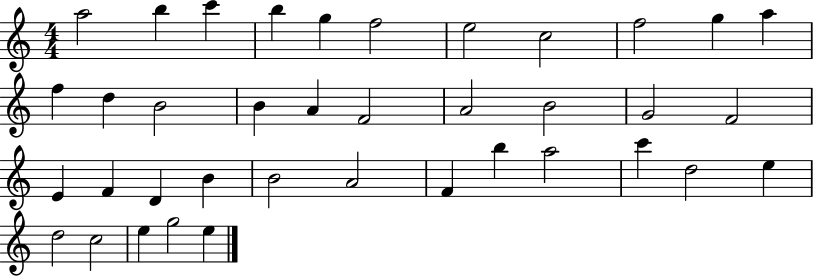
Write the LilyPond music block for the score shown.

{
  \clef treble
  \numericTimeSignature
  \time 4/4
  \key c \major
  a''2 b''4 c'''4 | b''4 g''4 f''2 | e''2 c''2 | f''2 g''4 a''4 | \break f''4 d''4 b'2 | b'4 a'4 f'2 | a'2 b'2 | g'2 f'2 | \break e'4 f'4 d'4 b'4 | b'2 a'2 | f'4 b''4 a''2 | c'''4 d''2 e''4 | \break d''2 c''2 | e''4 g''2 e''4 | \bar "|."
}